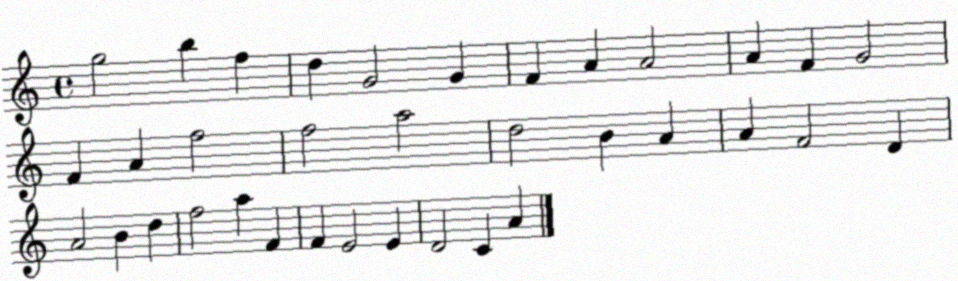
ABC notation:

X:1
T:
M:C
L:1/8
K:C
g4 b2 f2 | d2 G4 G2 | F2 A2 A4 | A2 F2 G4 |
F2 A2 f4 | f4 a4 | d4 B2 A2 | A2 F4 D2 |
A4 B2 d2 | f4 a2 F2 | F2 E4 E2 | D4 C2 A2 |]